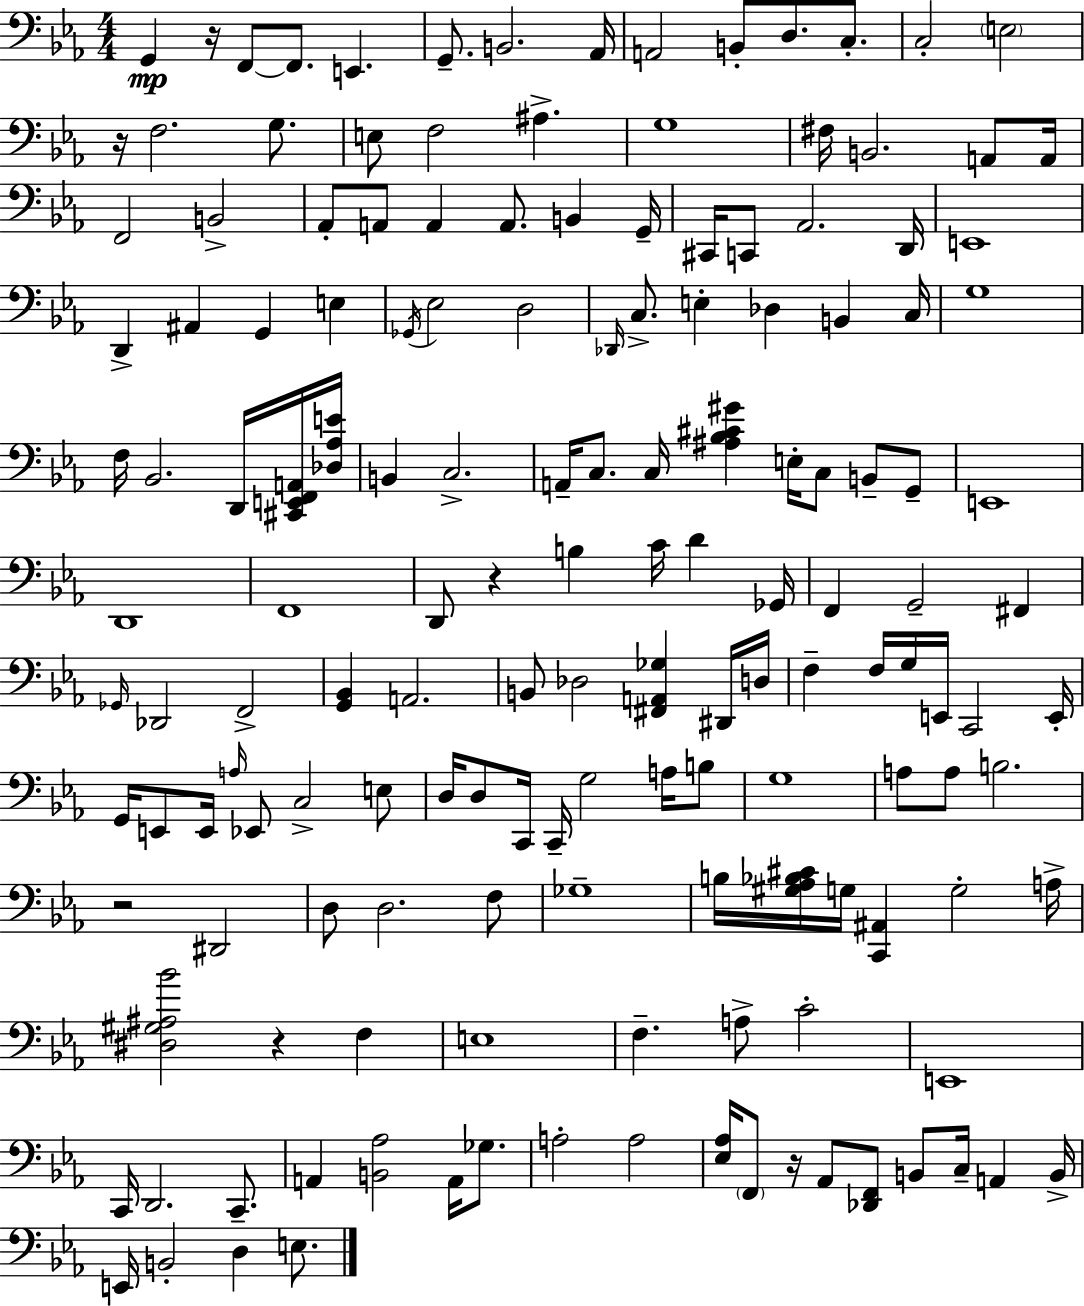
G2/q R/s F2/e F2/e. E2/q. G2/e. B2/h. Ab2/s A2/h B2/e D3/e. C3/e. C3/h E3/h R/s F3/h. G3/e. E3/e F3/h A#3/q. G3/w F#3/s B2/h. A2/e A2/s F2/h B2/h Ab2/e A2/e A2/q A2/e. B2/q G2/s C#2/s C2/e Ab2/h. D2/s E2/w D2/q A#2/q G2/q E3/q {Gb2/s} Eb3/h D3/h {Db2/s} C3/e. E3/q Db3/q B2/q C3/s G3/w F3/s Bb2/h. D2/s [C#2,E2,F2,A2]/s [Db3,Ab3,E4]/s B2/q C3/h. A2/s C3/e. C3/s [A#3,Bb3,C#4,G#4]/q E3/s C3/e B2/e G2/e E2/w D2/w F2/w D2/e R/q B3/q C4/s D4/q Gb2/s F2/q G2/h F#2/q {Gb2/s} Db2/h F2/h [G2,Bb2]/q A2/h. B2/e Db3/h [F#2,A2,Gb3]/q D#2/s D3/s F3/q F3/s G3/s E2/s C2/h E2/s G2/s E2/e E2/s {A3/s} Eb2/e C3/h E3/e D3/s D3/e C2/s C2/s G3/h A3/s B3/e G3/w A3/e A3/e B3/h. R/h D#2/h D3/e D3/h. F3/e Gb3/w B3/s [G#3,Ab3,Bb3,C#4]/s G3/s [C2,A#2]/q G3/h A3/s [D#3,G#3,A#3,Bb4]/h R/q F3/q E3/w F3/q. A3/e C4/h E2/w C2/s D2/h. C2/e. A2/q [B2,Ab3]/h A2/s Gb3/e. A3/h A3/h [Eb3,Ab3]/s F2/e R/s Ab2/e [Db2,F2]/e B2/e C3/s A2/q B2/s E2/s B2/h D3/q E3/e.